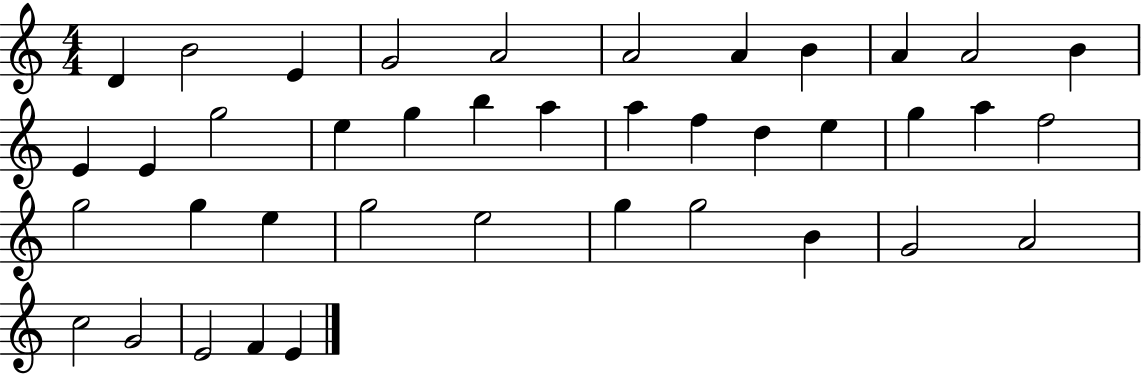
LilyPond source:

{
  \clef treble
  \numericTimeSignature
  \time 4/4
  \key c \major
  d'4 b'2 e'4 | g'2 a'2 | a'2 a'4 b'4 | a'4 a'2 b'4 | \break e'4 e'4 g''2 | e''4 g''4 b''4 a''4 | a''4 f''4 d''4 e''4 | g''4 a''4 f''2 | \break g''2 g''4 e''4 | g''2 e''2 | g''4 g''2 b'4 | g'2 a'2 | \break c''2 g'2 | e'2 f'4 e'4 | \bar "|."
}